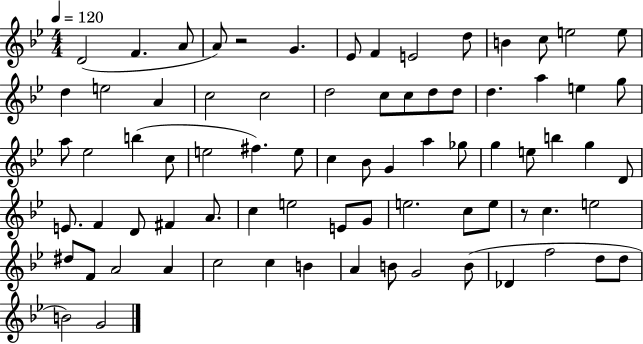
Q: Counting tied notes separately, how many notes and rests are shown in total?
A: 77